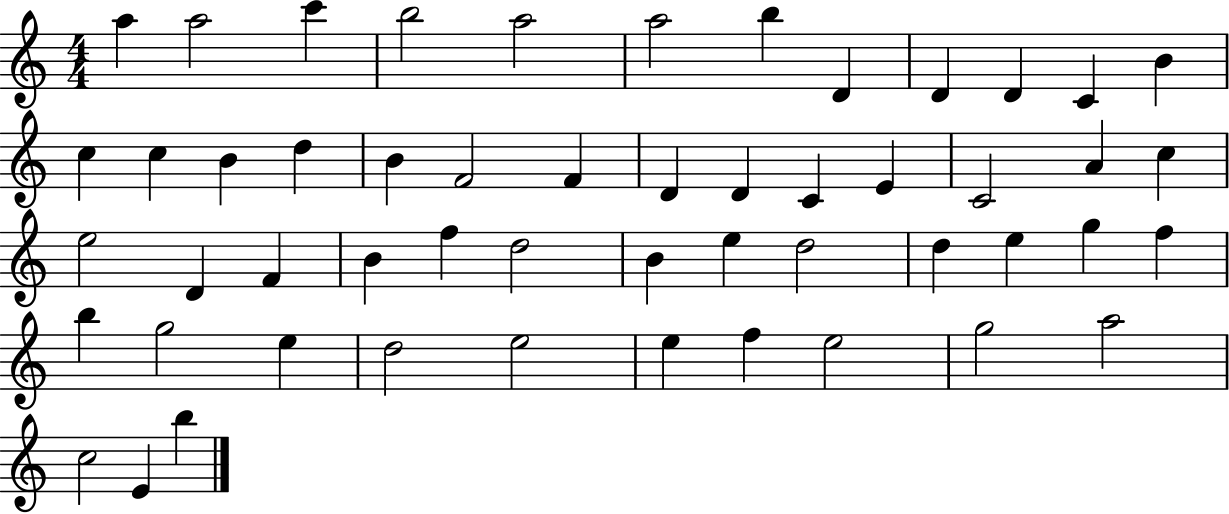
A5/q A5/h C6/q B5/h A5/h A5/h B5/q D4/q D4/q D4/q C4/q B4/q C5/q C5/q B4/q D5/q B4/q F4/h F4/q D4/q D4/q C4/q E4/q C4/h A4/q C5/q E5/h D4/q F4/q B4/q F5/q D5/h B4/q E5/q D5/h D5/q E5/q G5/q F5/q B5/q G5/h E5/q D5/h E5/h E5/q F5/q E5/h G5/h A5/h C5/h E4/q B5/q